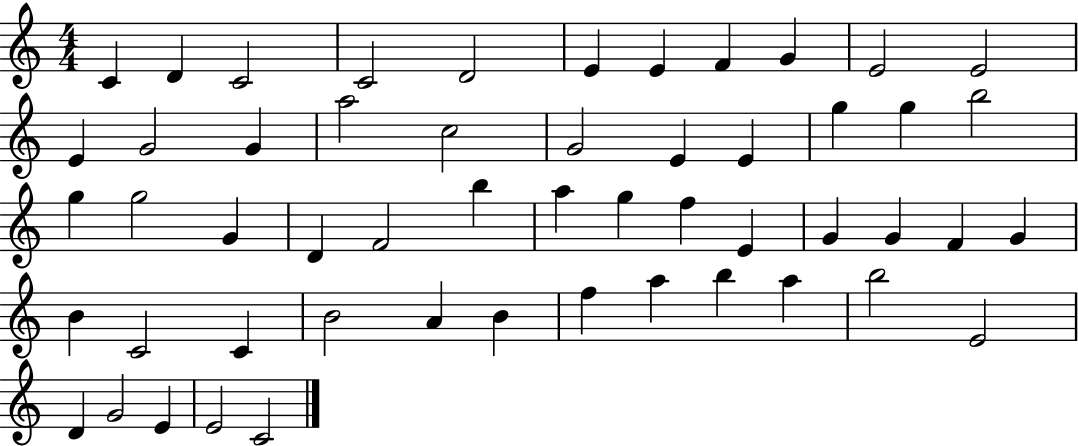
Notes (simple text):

C4/q D4/q C4/h C4/h D4/h E4/q E4/q F4/q G4/q E4/h E4/h E4/q G4/h G4/q A5/h C5/h G4/h E4/q E4/q G5/q G5/q B5/h G5/q G5/h G4/q D4/q F4/h B5/q A5/q G5/q F5/q E4/q G4/q G4/q F4/q G4/q B4/q C4/h C4/q B4/h A4/q B4/q F5/q A5/q B5/q A5/q B5/h E4/h D4/q G4/h E4/q E4/h C4/h